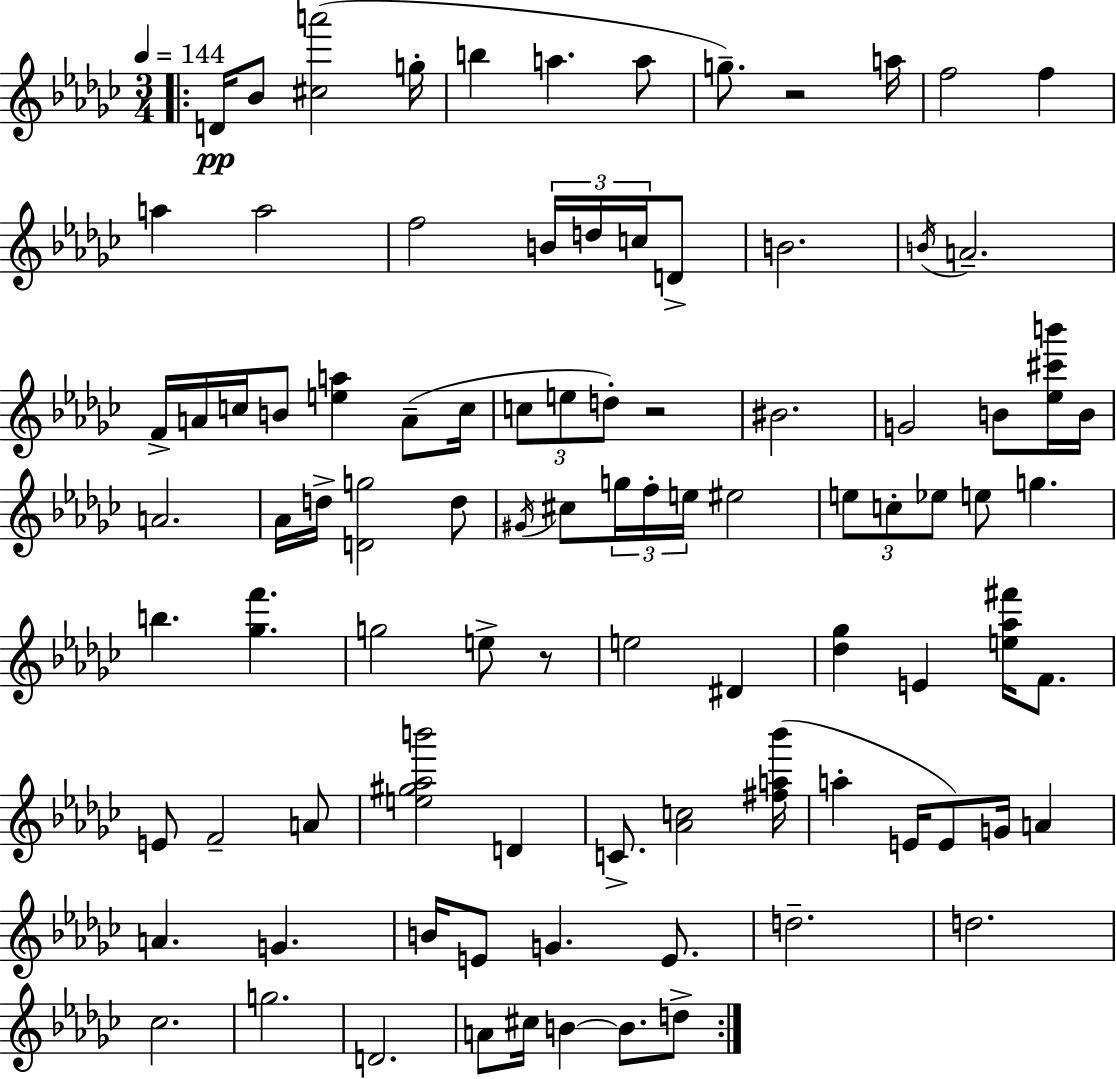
X:1
T:
M:3/4
L:1/8
Q:1/4=144
K:Ebm
|: !pp!=D/2 B ([^c=a']4 .=g/2 | =b2 =a3 =a | !tenuto!=g3/2) z4 =a/2 | f4 f2 |
=a2 =a4 | f4 (3=B/2 =d/2 =c/2 !accent!=D | =B6 | {/=B/2} !tenuto!=A6 |
!accent!F/2 =A/2 =c/2 =B [=e=a]2 (!tenuto!=A =c/2 | (3=c =e .=d) z4 | ^B6 | =G4 =B [e^c'=b']/2 =B/2 |
=A6 | A/2 !accent!=d/2 [=D=g]4 =d | {/^G/2} ^c (3=g/2 .f/2 =e/2 ^e4 | (3=e .=c _e =e =g3 |
=b3 [gf']3 | =g4 !accent!=e z | =e4 ^D2 | [dg]2 =E2 [=ea^f']/2 =F3/2 |
=E !tenuto!F4 =A | [=e^ga=b']4 =D2 | !accent!=C3/2 [A=c]4 ([^f=ab']/2 | .=a2 =E/2 =E) =G/2 =A2 |
=A3 =G3 | =B/2 =E =G3 =E3/2 | !tenuto!=d6 | =d6 |
c6 | =g6 | =D6 | =A ^c/2 =B2- =B3/2 !accent!=d :|